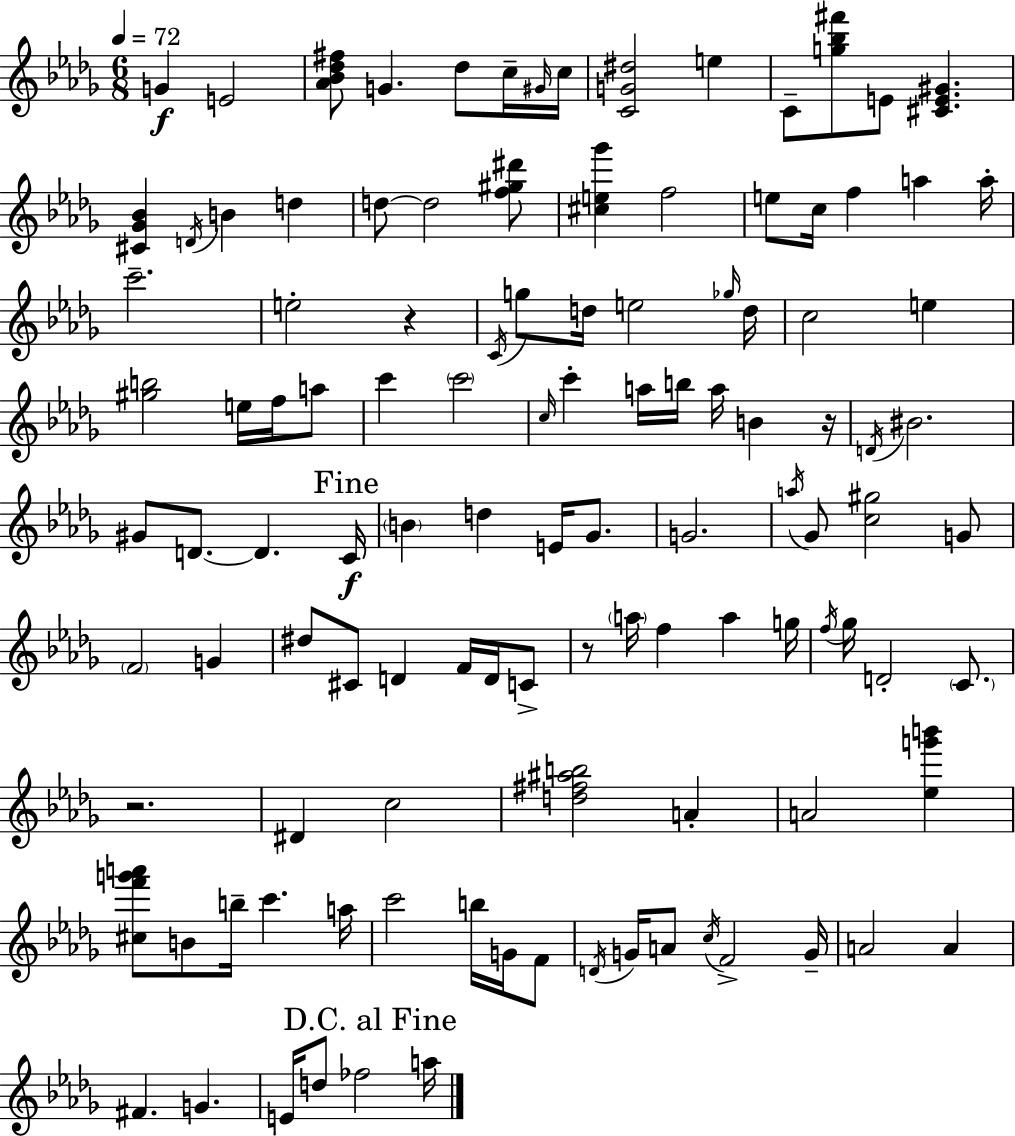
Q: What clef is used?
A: treble